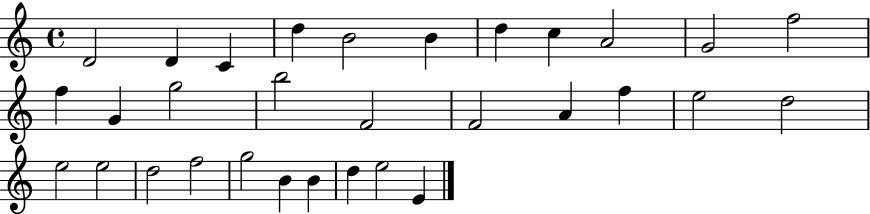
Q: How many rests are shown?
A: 0